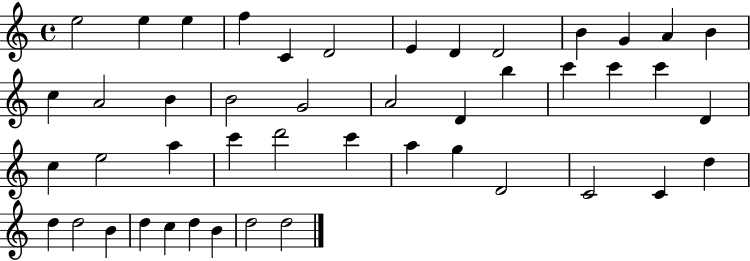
X:1
T:
M:C
L:1/8
K:C
e4 e2 e2 | f2 C2 D4 | E2 D2 D4 | B2 G2 A2 B2 |
c2 A4 B2 | B4 G4 | A4 D2 b2 | c'2 c'2 c'2 D2 |
c2 e4 a2 | c'2 d'4 c'2 | a2 g2 D4 | C4 C2 d2 |
d2 d4 B2 | d2 c2 d2 B2 | d4 d4 |]